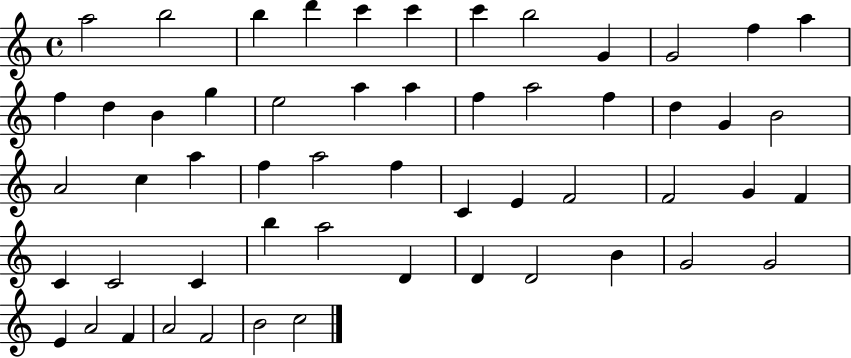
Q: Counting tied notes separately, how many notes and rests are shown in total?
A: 55